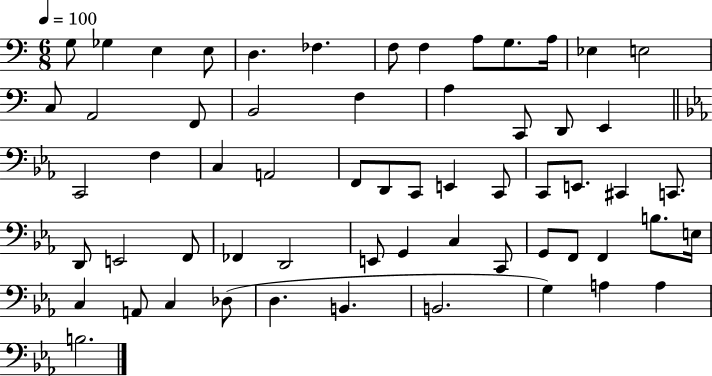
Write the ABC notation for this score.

X:1
T:
M:6/8
L:1/8
Q:1/4=100
K:C clef=bass
G, _G,2 E,2 E, | D,3 _F,3 | F, F,2 A, G,3/2 A,/2 | _E,2 =E,4 |
C, A,,4 F,, | B,,4 F,2 | A,2 C,, D,, E,,2 ||
K:Cm clef=bass
C,,4 F,2 | C,2 =A,,4 | F,, D,, C,, =E,,2 C,, | C,, =E,,3/2 ^C,,2 =C,,3/2 |
D,, =E,,4 F,, | _F,,2 D,,4 | =E,, G,,2 C,2 C,, | G,, F,, F,,2 =B,3/2 =E,/2 |
C,2 =A,, C,2 (_D, | D,3 =B,,3 | =B,,6 | G,2) =A,2 =A,2 |
=B,6 |]